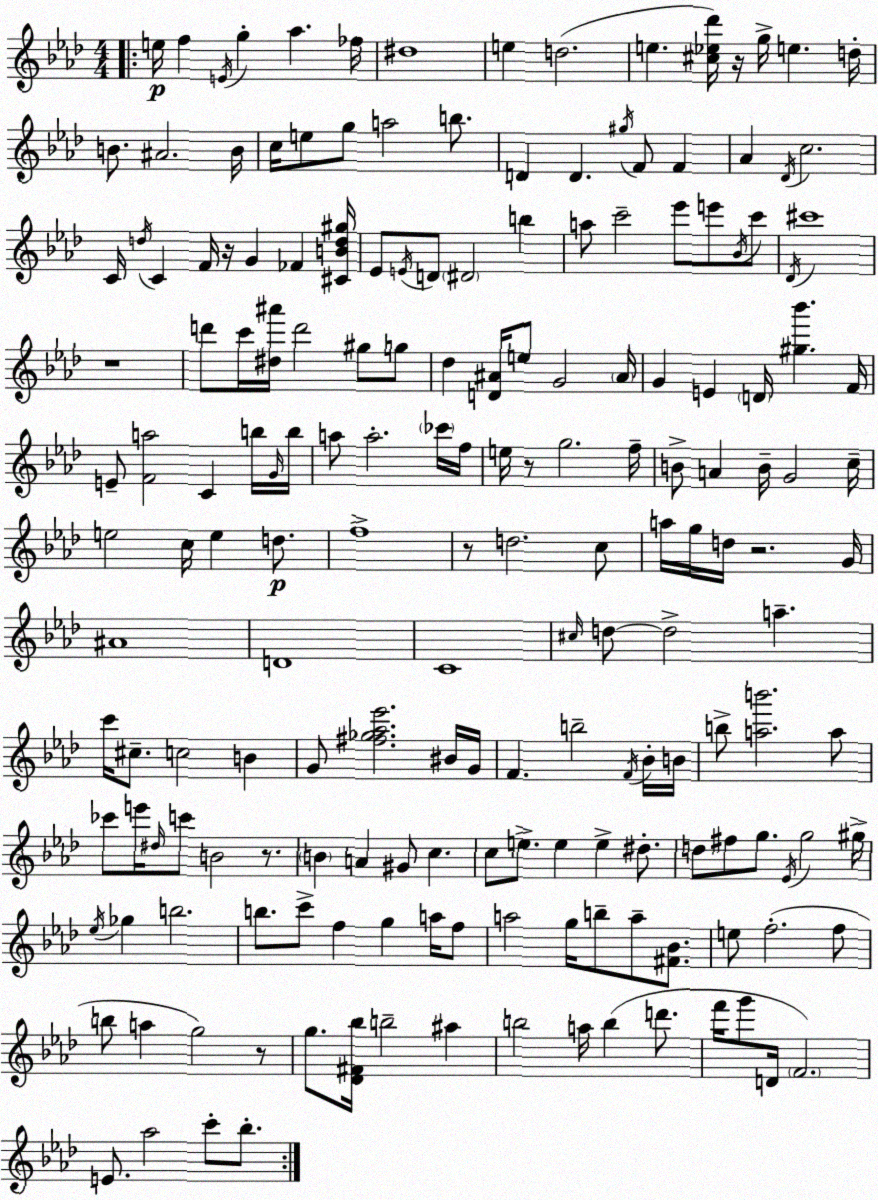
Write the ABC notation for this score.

X:1
T:
M:4/4
L:1/8
K:Ab
|: !p!=e/2 f2 {/=E/2} .g2 a3 _f/2 | ^d8 | =e2 (=d6 | =e3 [^c_ed']/2) z/2 !accent!g/2 =e3 .=d/2 |
=B3/2 ^A6 =B/2 | c/2 =e g =a4 =b3/2 | =D2 =D3 {/^g/2} F F2 | A2 {/D/2} c6 |
C/2 {/=d/2} C2 F/2 z/2 G2 _F2 [^C=B=d^g]/2 | E {/=E/2} =D ^D4 =b2 | =a !tenuto!c'4 e' =e' {/B/2} c' | {/D/2} ^c'8 |
z8 | =d' c'/2 [^d^a']/2 =d'4 ^g =g | d2 [=D^A]/2 =e G4 ^A/2 | G2 =E2 =D/2 [^gb']3 F/2 |
!tenuto!=E [F=a]4 C2 =b/2 {G/2} =b/2 | =a .=a6 _c'/2 f/2 | =e/2 z g6 !tenuto!f/2 | !accent!=B =A2 !tenuto!=B/2 G4 !tenuto!c/2 |
=e4 c/2 =e2 !p!=d3/2 | !accent!f8 | z =d6 c | =a/2 g/2 =d/2 z6 G/2 |
^A8 | =D8 | C8 | {^c/2} =d- !accent!=d4 !tenuto!=a3 |
c'/2 !tenuto!^c3/2 =c4 =B2 | G [^f_gae']6 ^B/2 =G/2 | F3 !tenuto!=b4 {/F/2} ._B/2 =B/2 | !accent!=b [=a=b']6 =a |
_c' =e'/2 {^d/2} =c' =B4 z3/2 | =B2 =A2 ^G c3 | c !accent!=e3/2 =e2 !accent!=e2 .^d3/2 | =d ^f g3/2 {/E/2} g4 !accent!^g/2 |
{/e/2} _g2 =b6 | =b3/2 !accent!c' f2 g2 =a/2 f | =a4 g/2 !tenuto!=b !tenuto!=a [^F_B]3/2 | =e (.f6 f |
=b =a2 g4) z | g3/2 [D^Fb]/2 !tenuto!=b4 ^a2 | =b4 =a/2 (=b2 =d'3/2 | f'/2 g' =D/2 F6) |
=E3/2 a4 .c' .b3/2 :|